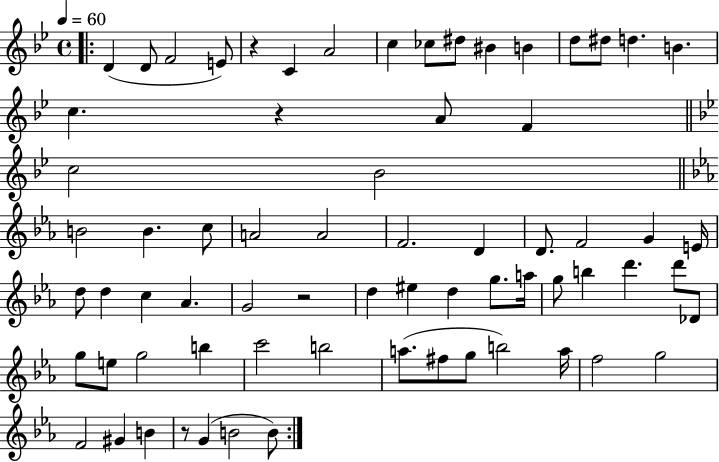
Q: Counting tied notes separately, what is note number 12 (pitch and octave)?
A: D5